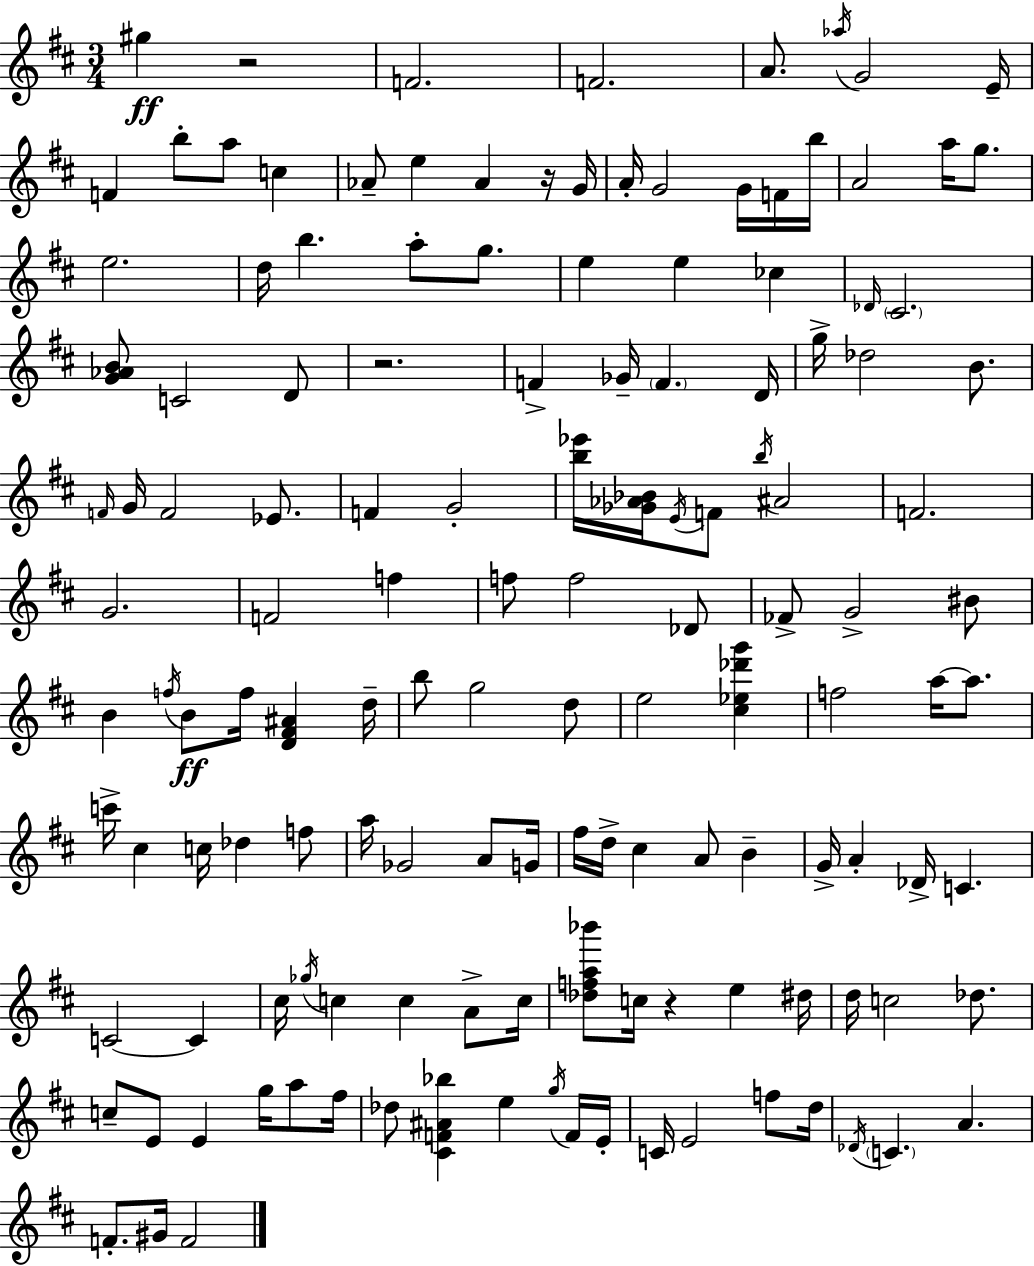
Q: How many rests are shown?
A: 4